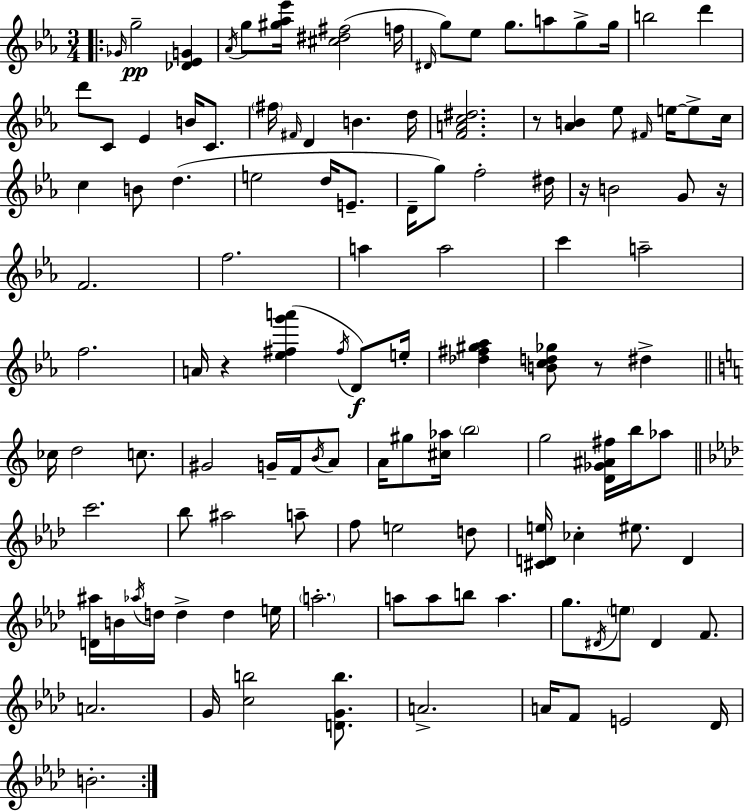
X:1
T:
M:3/4
L:1/8
K:Cm
|: {_G/2} !pp!!tenuto!=g4 [_DE=G]2 | {/A/2} g [^gae']/2 ([^c^d^f]4 =f/2 | {^D/2} g) e g3/2 =a !accent!g g/2 | =b4 d'2 |
d' C E2 =B/2 C3/2 | ^f/2 {^F/2} D2 =B3 d/2 | [F=Ac^d]6 | z [A=B]2 e {^F/2} =e/2- !accent!=e c/2 |
c2 =B (d3 | =e4 d/2 !tenuto!=E3/2 | !tenuto!D/2 g) .f4 ^d/2 | z/2 =B4 G z/2 |
F6 | f6 | =a2 =a4 | c'2 !tenuto!=a4 |
f6 | =A/2 z2 ([e^fg'=a']2 {/^f/2} !f!D) .=e/2 | [_d^f^ga]2 [=Bc=d_g] z !accent!^d2 ||
K:C
_c/2 d4 =c3/2 | ^G4 !tenuto!=G/2 F/2 {/B/2} A | A/2 ^g [^c_a]/2 b4 | g4 [D_G^A^f]/2 b/2 _a ||
K:Ab
c'6 | b ^a4 !tenuto!=a | f =e4 =d | [^C=D=e]/2 ._c2 ^e3/2 =D2 |
[=D^a]/2 =B/2 {/_a/2} =d/2 !accent!=d2 =d2 =e/2 | .=a6 | =a =a =b =a3 | g3/2 {/^D/2} =e ^D2 F3/2 |
=A6 | G/2 [c=b]4 [=DG=b]3/2 | !accent!=A6 | =A/2 F =E4 D/2 |
.=B6 :|